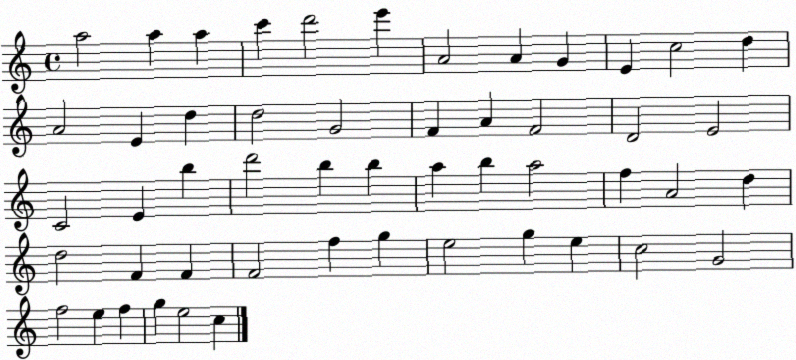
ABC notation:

X:1
T:
M:C
L:1/8
K:C
a4 a2 a2 | c'2 d'4 e'2 | A4 A2 G2 | E2 c4 d2 |
A4 E2 d2 | d4 G4 | F2 A2 F4 | D4 E4 |
C4 E2 b2 | d'4 b2 b2 | a2 b2 a4 | f2 A4 d2 |
d4 F2 F2 | F4 f2 g2 | e4 g2 e2 | c4 G4 |
f4 e2 f2 | g2 e4 c2 |]